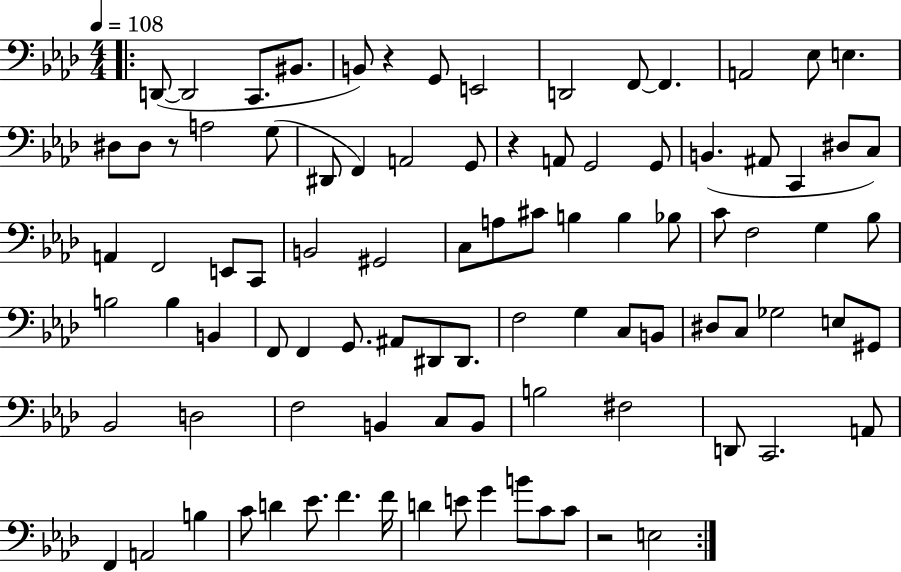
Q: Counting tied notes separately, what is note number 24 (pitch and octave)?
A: G2